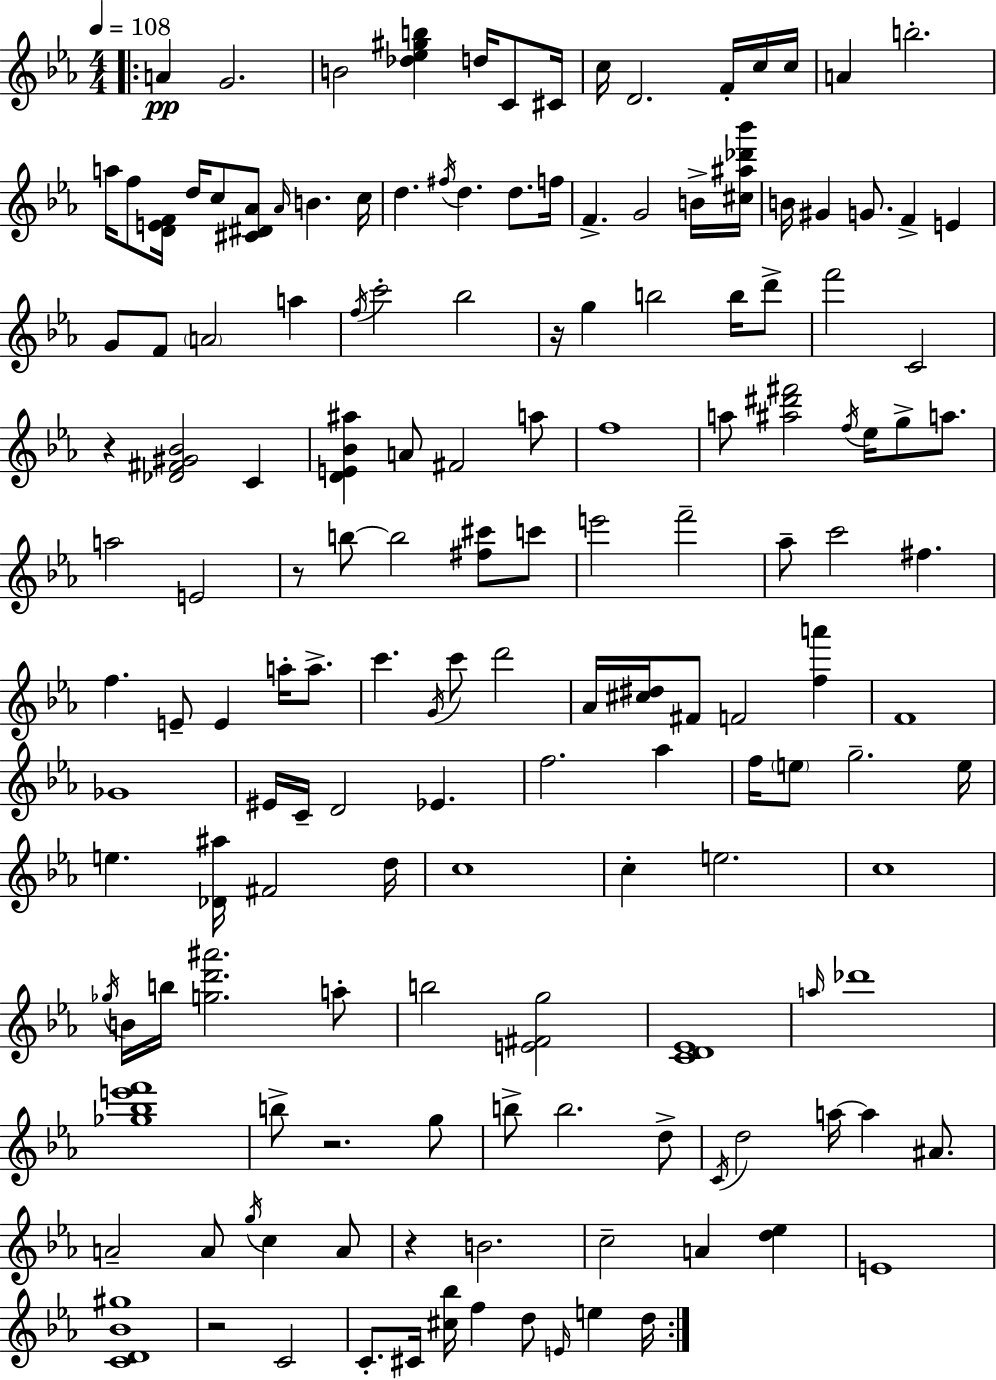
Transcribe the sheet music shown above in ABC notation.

X:1
T:
M:4/4
L:1/8
Q:1/4=108
K:Eb
|: !pp!=A2 G6 | =B4 [_de^g=b]2 =d/2 C ^C/2 | c/2 D6 .F/2 c/2 c/2 | =A2 .=b6 |
=a/2 f [D=EF]/2 d/2 c [^C^D_A] {_A/2} =B3 =c/2 | d3 {/^f/2} d3 d3/2 =f/2 | !accent!F3 G4 !accent!=B/2 [^c^a_d'_b']/2 | =B/2 ^G2 =G3/2 !accent!F2 =E2 |
G F =A4 =a2 | {/f/2} .c'4 b4 | z/2 g2 =b4 =b/2 !accent!d' | f'4 C4 |
z2 [_D^F^GB]4 C2 | [D=EB^a]2 =A ^F4 =a | f8 | =a [^a^d'^f']4 {/=f/2} e/2 !accent!g =a3/2 |
=a4 =E4 | z =b- =b4 [^f^c'] =c' | =e'4 !tenuto!f'4 | !tenuto!a c'4 ^f3 |
f3 !tenuto!=E =E2 .=a/2 !accent!=a3/2 | c'3 {/G/2} c' d'4 | A/2 [^c^d]/2 ^F =F4 [=f=a']2 | F8 |
_G8 | ^E/2 !tenuto!C/2 D4 _E3 | f6 a2 | f/2 =e !tenuto!g6 =e/2 |
=e3 [_D^a]/2 ^F4 =d/2 | c8 | .c2 =e6 | c8 |
{/_g/2} =B/2 =b/2 [=gd'^a']6 .=a | =b4 [=E^Fg]4 | [CDE]8 | {=a/2} _d'8 |
[_gb=e'f']8 | !accent!=b z6 g | !accent!=b =b6 !accent!d | {/C/2} d4 =a/2- =a2 ^A3/2 |
!tenuto!=A4 =A {/g/2} c2 =A | z2 =B6 | !tenuto!c4 =A2 [de]2 | =E8 |
[CDB^g]8 | z4 C4 | .C3/2 ^C/2 [^cb]/2 f2 d {=E/2} =e2 d/2 :|